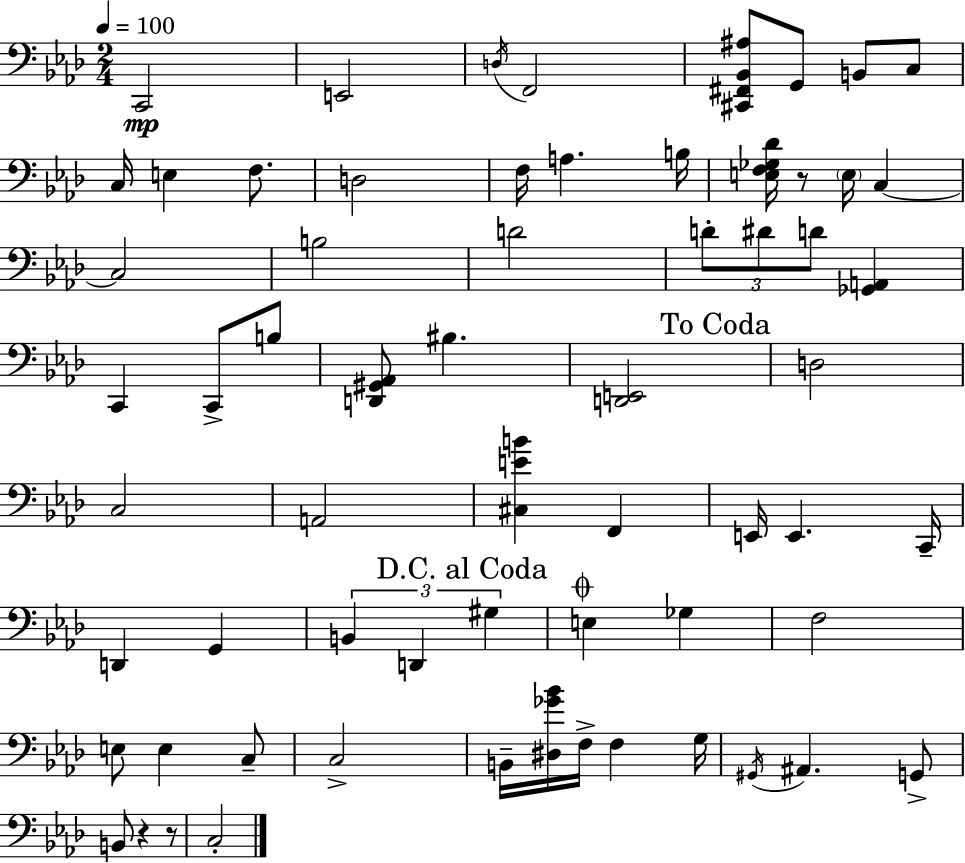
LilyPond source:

{
  \clef bass
  \numericTimeSignature
  \time 2/4
  \key f \minor
  \tempo 4 = 100
  c,2\mp | e,2 | \acciaccatura { d16 } f,2 | <cis, fis, bes, ais>8 g,8 b,8 c8 | \break c16 e4 f8. | d2 | f16 a4. b16 | <e f ges des'>16 r8 \parenthesize e16 c4~ | \break c2 | b2 | d'2 | \tuplet 3/2 { d'8-. dis'8 d'8 } <ges, a,>4 | \break c,4 c,8-> b8 | <d, gis, aes,>8 bis4. | <d, e,>2 | \once \override Score.RehearsalMark.break-visibility = #begin-of-line-invisible \once \override Score.RehearsalMark.self-alignment-X = #RIGHT \mark "To Coda" d2 | \break c2 | a,2 | <cis e' b'>4 f,4 | e,16 e,4. c,16-- | \break d,4 g,4 | \tuplet 3/2 { b,4 d,4 gis4 } | \once \override Score.RehearsalMark.break-visibility = #begin-of-line-invisible \once \override Score.RehearsalMark.self-alignment-X = #RIGHT \mark "D.C. al Coda" <>^\markup { \musicglyph "scripts.coda" } e4 ges4 | f2 | \break e8 e4 c8-- | c2-> | b,16-- <dis ges' bes'>16 f16-> f4 g16 | \acciaccatura { gis,16 } ais,4. g,8-> | \break b,8 r4 r8 | c2-. | \bar "|."
}